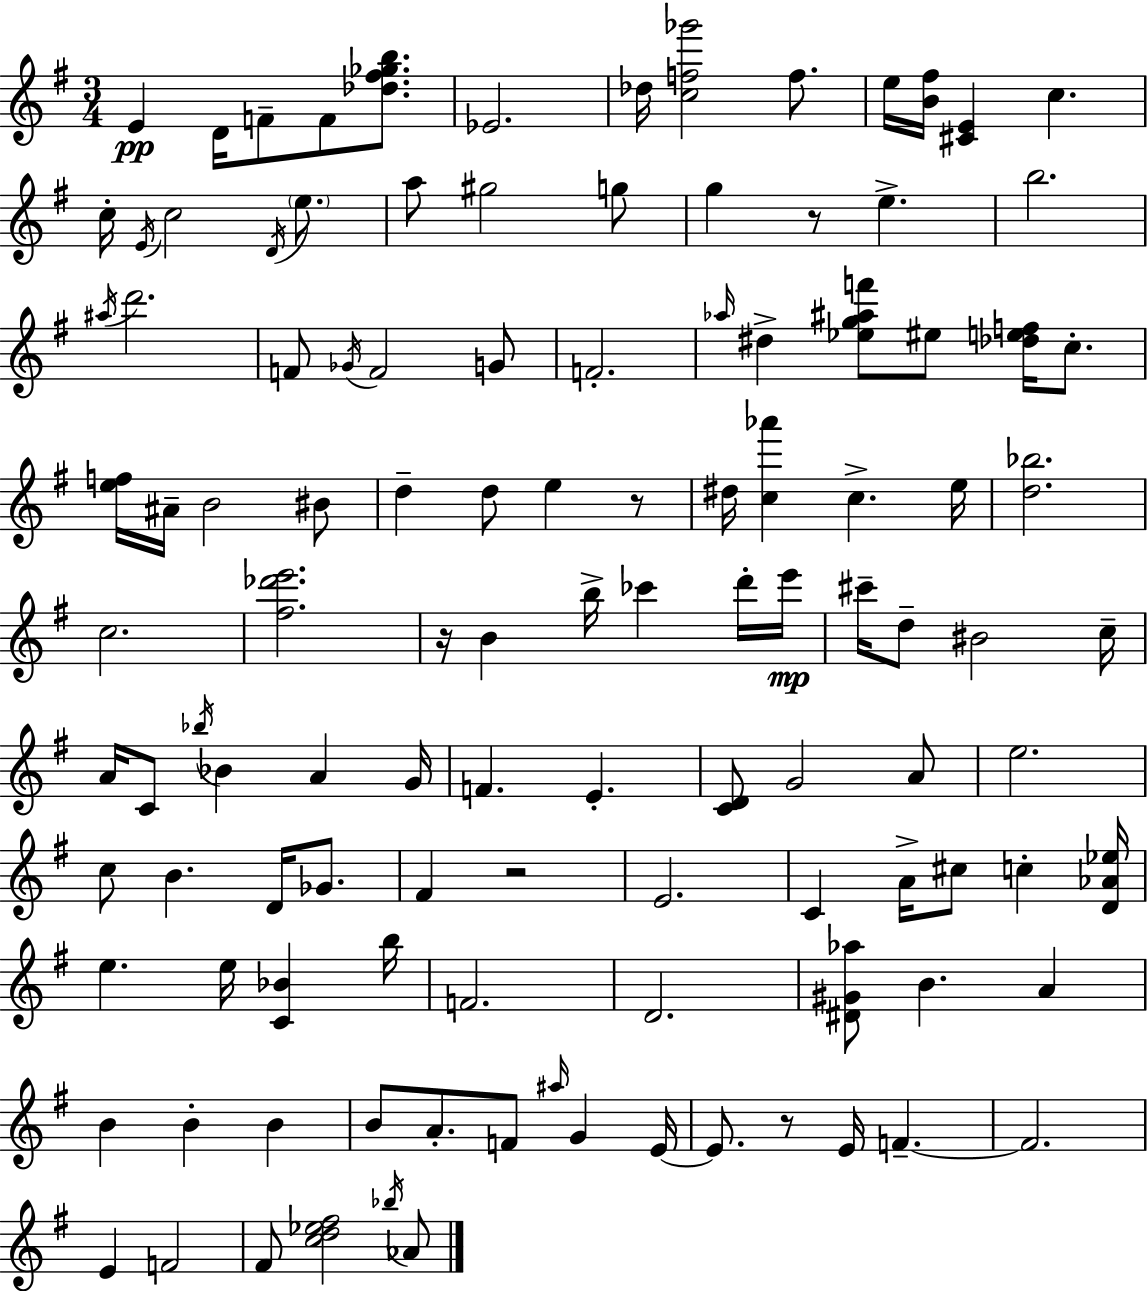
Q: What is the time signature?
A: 3/4